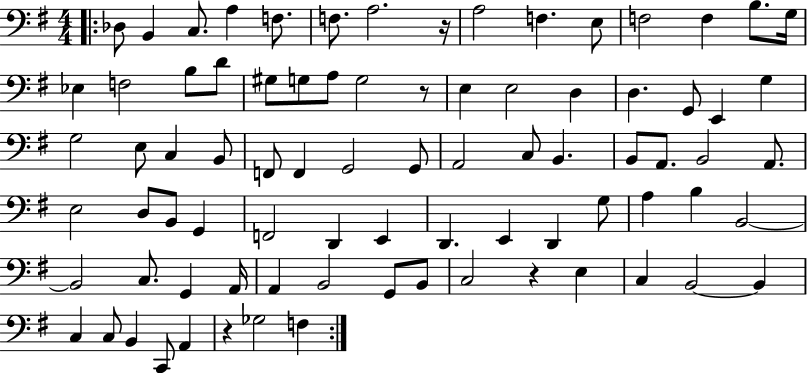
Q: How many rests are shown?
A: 4